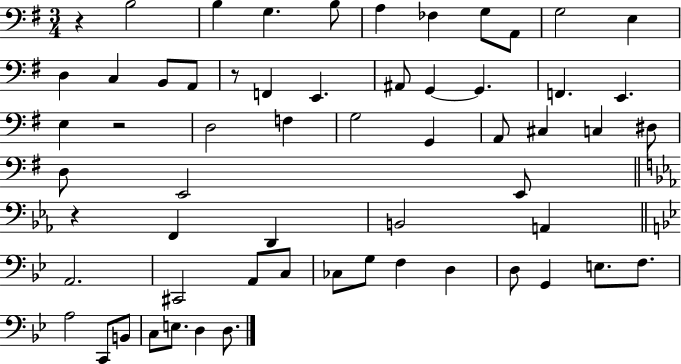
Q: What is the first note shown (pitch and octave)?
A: B3